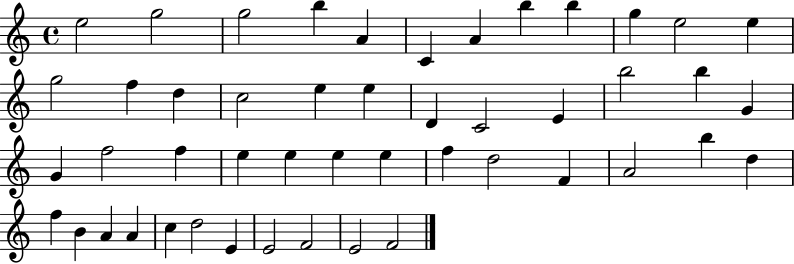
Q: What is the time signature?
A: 4/4